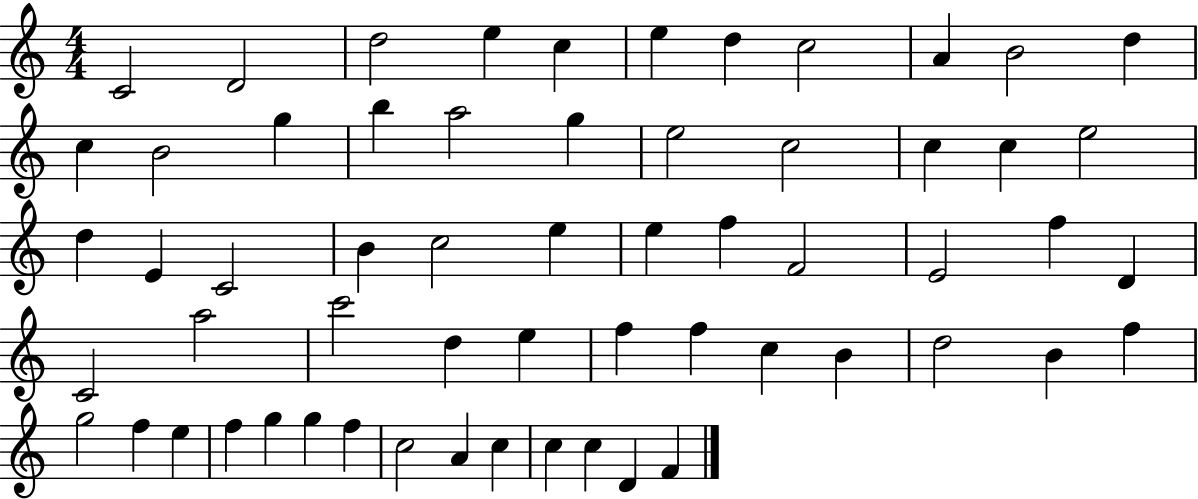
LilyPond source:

{
  \clef treble
  \numericTimeSignature
  \time 4/4
  \key c \major
  c'2 d'2 | d''2 e''4 c''4 | e''4 d''4 c''2 | a'4 b'2 d''4 | \break c''4 b'2 g''4 | b''4 a''2 g''4 | e''2 c''2 | c''4 c''4 e''2 | \break d''4 e'4 c'2 | b'4 c''2 e''4 | e''4 f''4 f'2 | e'2 f''4 d'4 | \break c'2 a''2 | c'''2 d''4 e''4 | f''4 f''4 c''4 b'4 | d''2 b'4 f''4 | \break g''2 f''4 e''4 | f''4 g''4 g''4 f''4 | c''2 a'4 c''4 | c''4 c''4 d'4 f'4 | \break \bar "|."
}